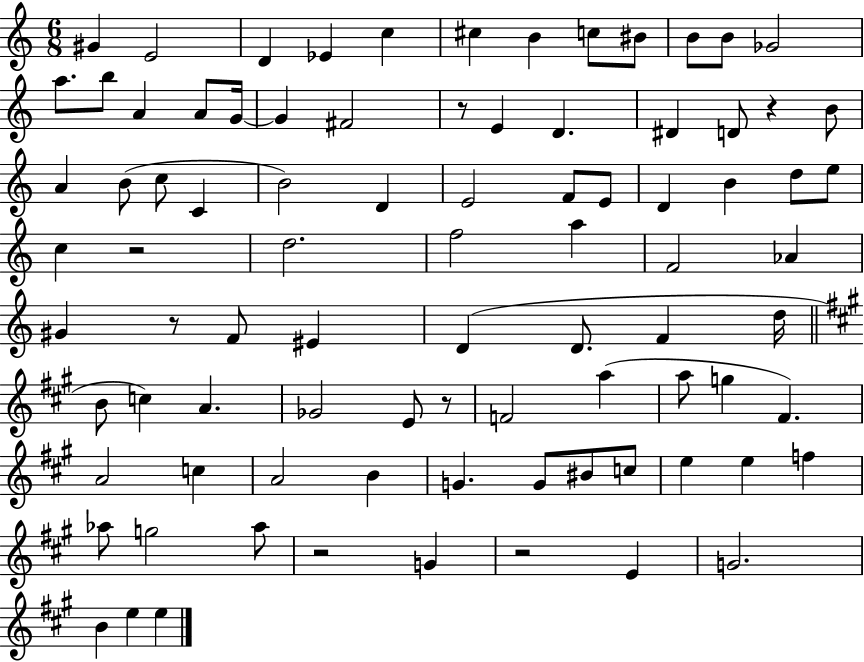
G#4/q E4/h D4/q Eb4/q C5/q C#5/q B4/q C5/e B#4/e B4/e B4/e Gb4/h A5/e. B5/e A4/q A4/e G4/s G4/q F#4/h R/e E4/q D4/q. D#4/q D4/e R/q B4/e A4/q B4/e C5/e C4/q B4/h D4/q E4/h F4/e E4/e D4/q B4/q D5/e E5/e C5/q R/h D5/h. F5/h A5/q F4/h Ab4/q G#4/q R/e F4/e E#4/q D4/q D4/e. F4/q D5/s B4/e C5/q A4/q. Gb4/h E4/e R/e F4/h A5/q A5/e G5/q F#4/q. A4/h C5/q A4/h B4/q G4/q. G4/e B#4/e C5/e E5/q E5/q F5/q Ab5/e G5/h Ab5/e R/h G4/q R/h E4/q G4/h. B4/q E5/q E5/q